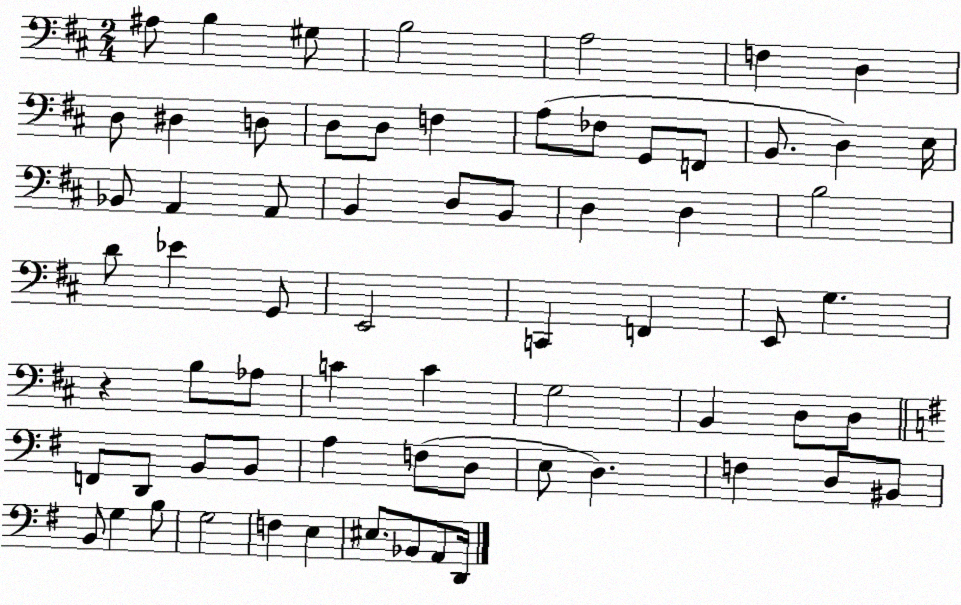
X:1
T:
M:2/4
L:1/8
K:D clef=bass
^A, B,2 ^G, | B,4 | A,4 | =F,2 D,2 |
D, ^D,2 =D, | D, D, =F,2 | (A, _F, G,, =F,, | B,,3/2 D,2) E,/2 |
_B,, A,,2 A,, | B,,2 D, B,, | D,2 D,2 | B,4 |
D _E2 G,, | E,,4 | =C,,2 =F,,2 | E,, G,3 |
z2 B, _A, | =C2 =C2 | G,4 | B,,2 D, D, ||
K:G clef=bass
=F,, D,, B,, B,, | A,2 (=F, D, | E, D,3) | =F,2 D, ^B,, |
B,, G,2 B, | G,4 | =F,2 E,2 | ^E,3/2 _B,, A,, D,,/2 |]